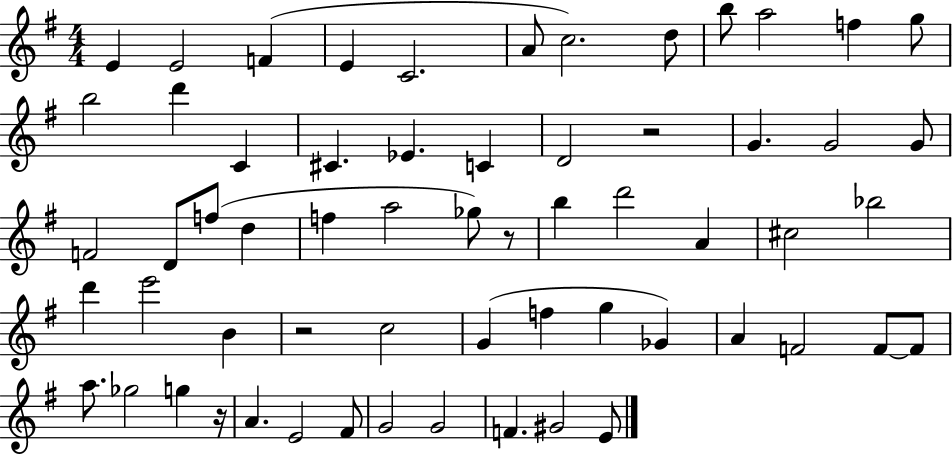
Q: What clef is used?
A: treble